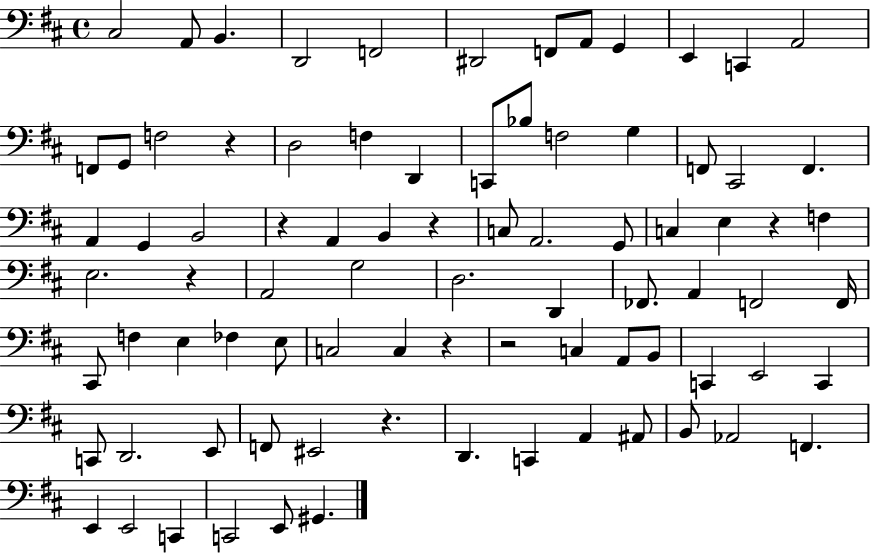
X:1
T:
M:C
L:1/8
K:D clef=bass
C,4 A,, B,,3 | D,,4 =F,,4 | ^D,,4 =F,, A,, G,,2 | E,,2 =C,,2 A,,4 |
=F,, G,, =F,4 z2 | D,4 =F,2 D,,2 | =C,, _B, =F,4 G,2 | =F,, C,,4 =F,,3 |
A,,2 G,,2 B,,4 | z2 A,,2 B,,2 z2 | =C, A,,6 G,, | =C,2 E,2 z2 =F,2 |
E,6 z2 | A,,4 G,4 | D,6 D,,2 | _F,,3/2 A,,2 =F,,4 =F,,/2 |
C,, =F,2 E,2 _F,2 E, | =C,4 =C,2 z2 | z4 =C,2 A,, B,, | =C,,2 E,,4 =C,,2 |
=C,, D,,6 E,, | =F,, ^E,,4 z3 | D,,3 =C,,2 A,,2 ^A,, | B,, _A,,4 =F,,3 |
E,,2 E,,4 =C,,2 | =C,,4 E,, ^G,,3 |]